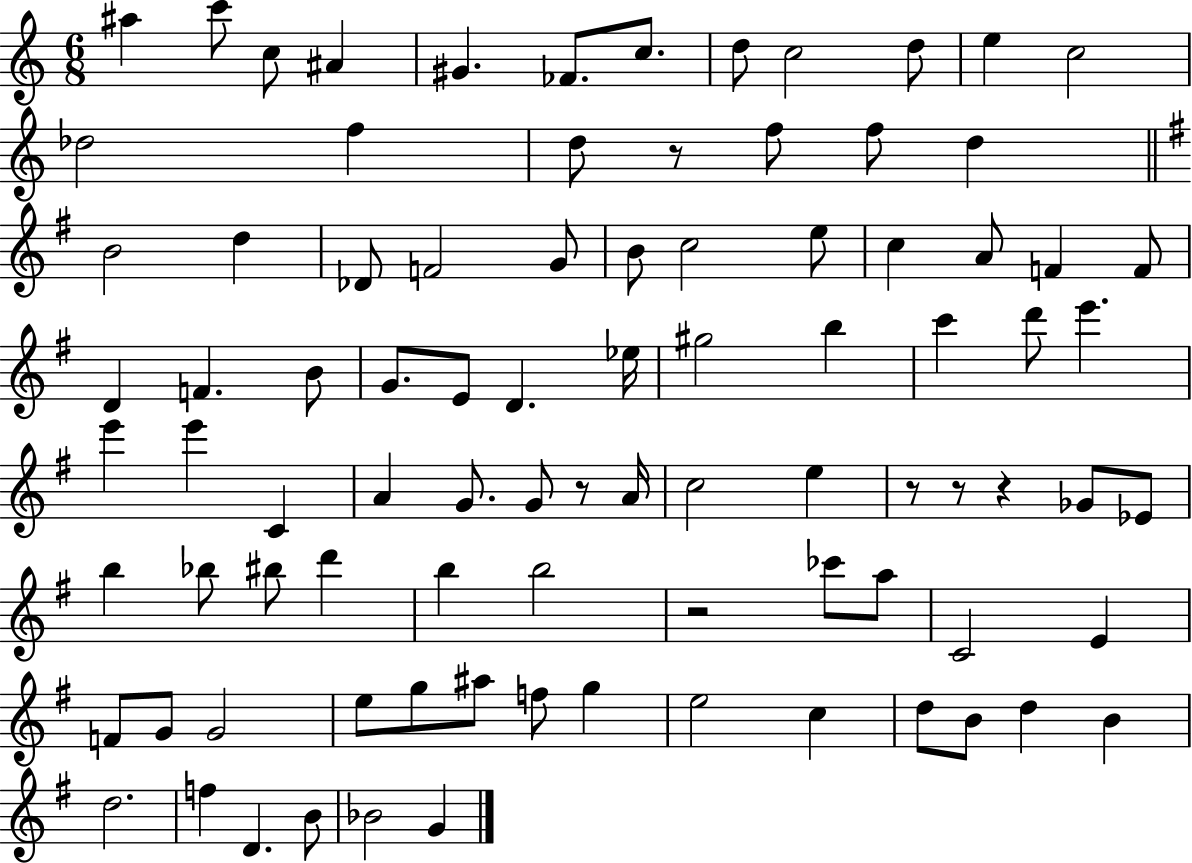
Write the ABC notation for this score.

X:1
T:
M:6/8
L:1/8
K:C
^a2 c' c ^A2 | ^G3 _F3/2 c3/2 | d c4 d | e2 c4 |
_d4 f2 | d z f f d2 ||
K:Em
B4 d2 | _D =F4 G | B c4 e | c2 A =F2 =F |
D2 =F3 B | G3/2 E D3 _e/2 | ^g4 b2 | c'2 d' e'3 |
e'2 e'2 C2 | A2 G3/2 G z A/2 | c4 e2 | z z z2 _G _E |
b2 _b ^b d'2 | b2 b4 | z4 _c' a | C4 E2 |
=F G G4 | e g ^a =f g2 | e4 c2 | d B d2 B2 |
d6 | =f2 D3 B | _B4 G2 |]